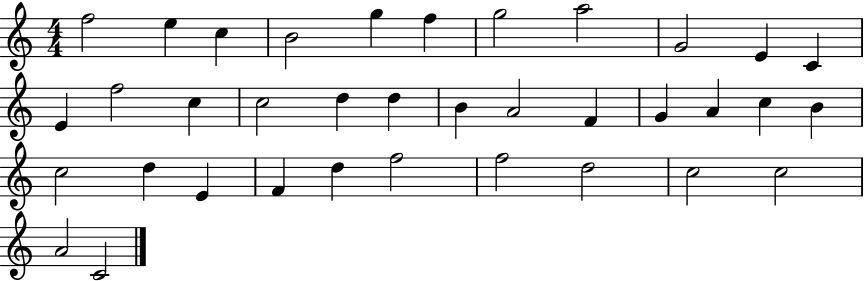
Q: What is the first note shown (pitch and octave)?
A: F5